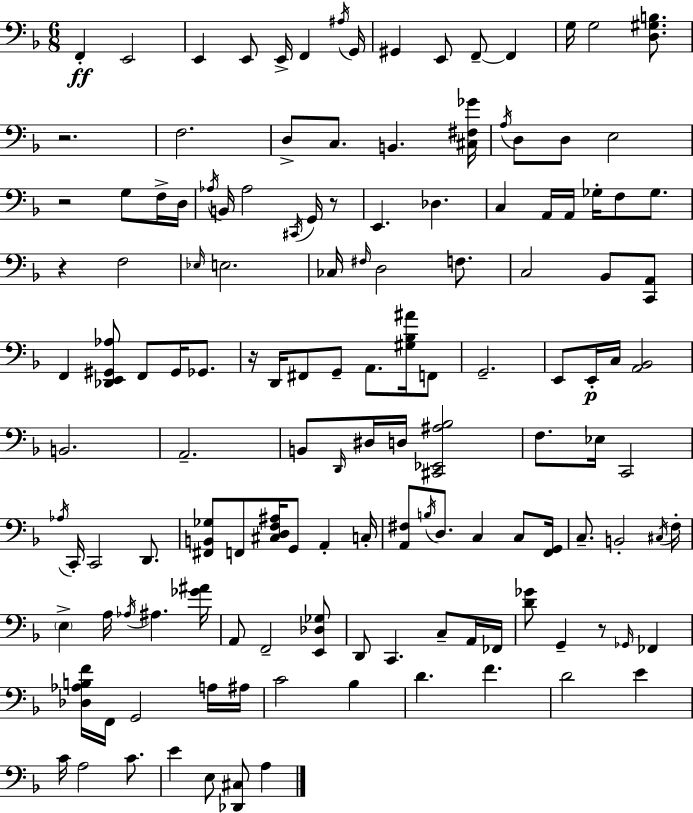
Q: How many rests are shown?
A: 6